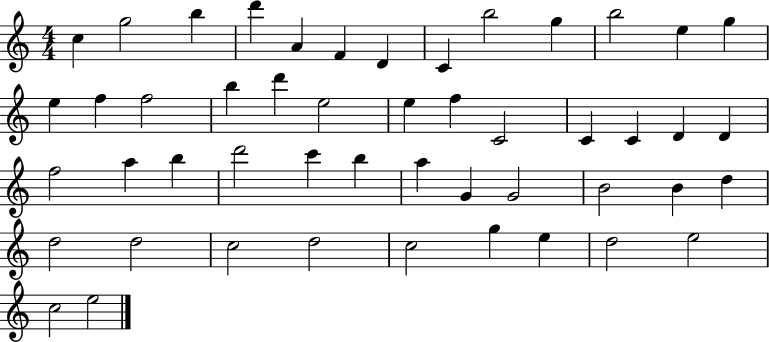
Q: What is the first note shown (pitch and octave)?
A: C5